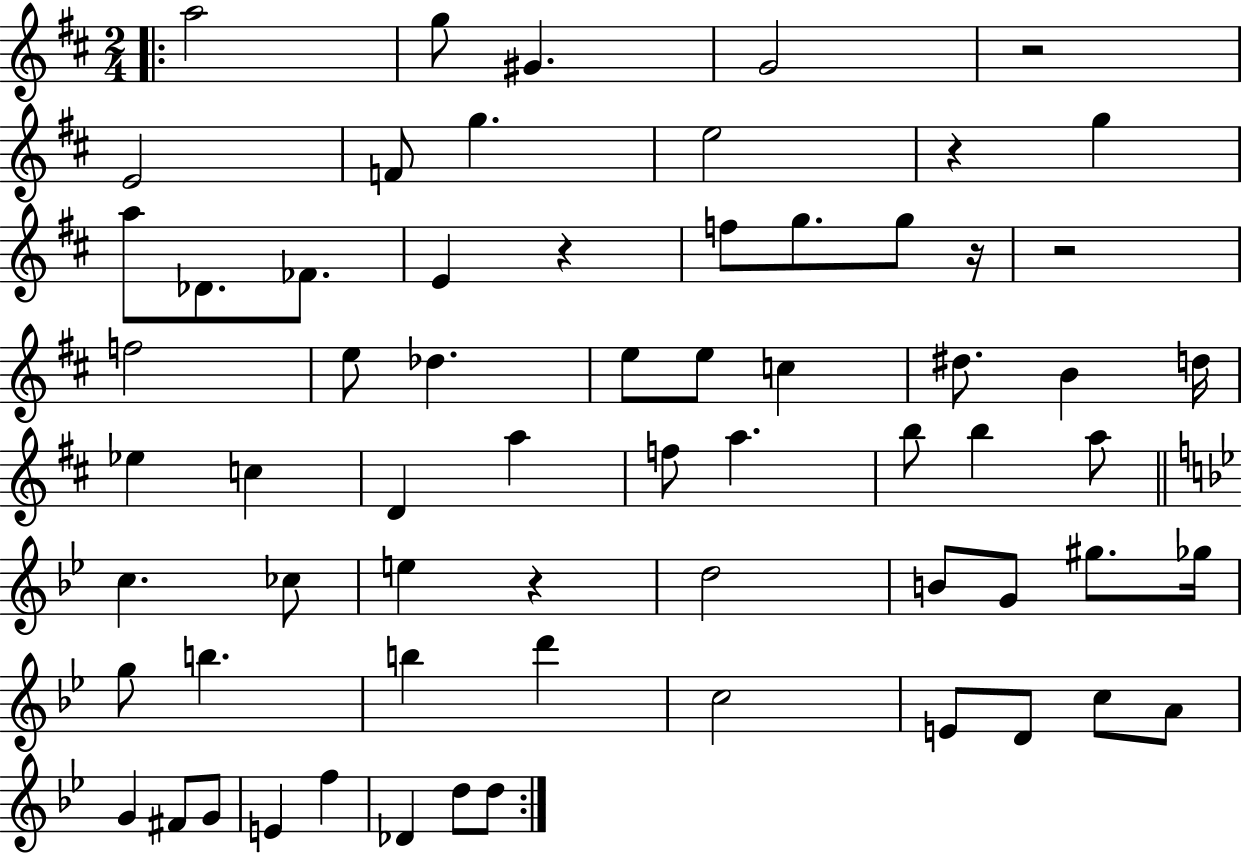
{
  \clef treble
  \numericTimeSignature
  \time 2/4
  \key d \major
  \repeat volta 2 { \bar ".|:" a''2 | g''8 gis'4. | g'2 | r2 | \break e'2 | f'8 g''4. | e''2 | r4 g''4 | \break a''8 des'8. fes'8. | e'4 r4 | f''8 g''8. g''8 r16 | r2 | \break f''2 | e''8 des''4. | e''8 e''8 c''4 | dis''8. b'4 d''16 | \break ees''4 c''4 | d'4 a''4 | f''8 a''4. | b''8 b''4 a''8 | \break \bar "||" \break \key bes \major c''4. ces''8 | e''4 r4 | d''2 | b'8 g'8 gis''8. ges''16 | \break g''8 b''4. | b''4 d'''4 | c''2 | e'8 d'8 c''8 a'8 | \break g'4 fis'8 g'8 | e'4 f''4 | des'4 d''8 d''8 | }
}